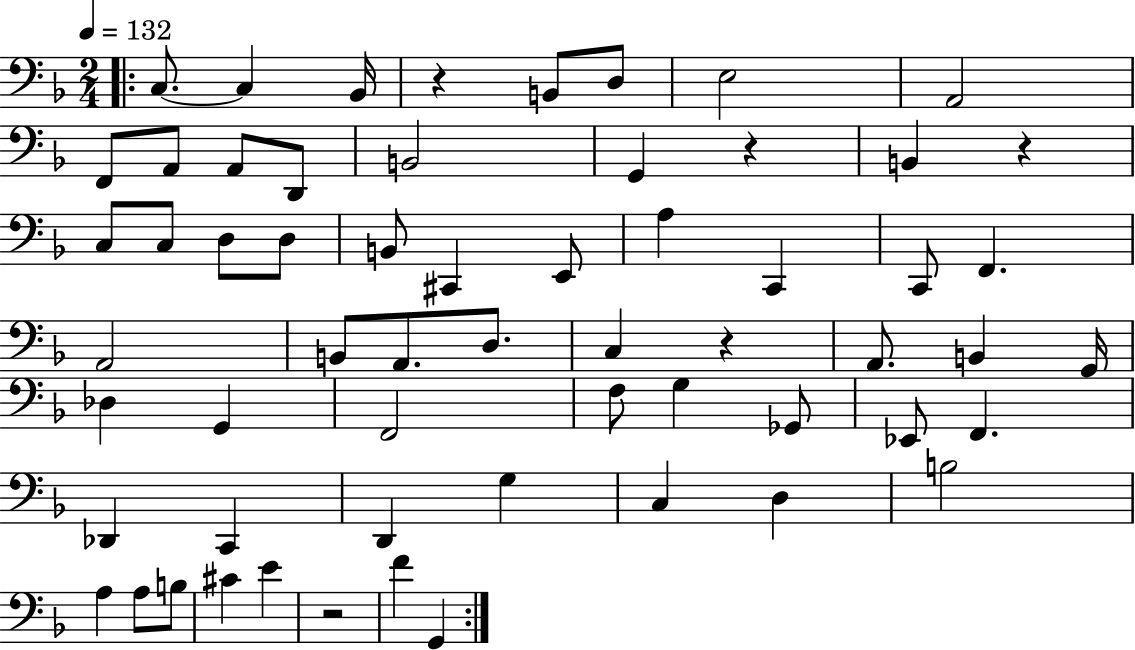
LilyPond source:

{
  \clef bass
  \numericTimeSignature
  \time 2/4
  \key f \major
  \tempo 4 = 132
  \repeat volta 2 { \bar ".|:" c8.~ c4 bes,16 | r4 b,8 d8 | e2 | a,2 | \break f,8 a,8 a,8 d,8 | b,2 | g,4 r4 | b,4 r4 | \break c8 c8 d8 d8 | b,8 cis,4 e,8 | a4 c,4 | c,8 f,4. | \break a,2 | b,8 a,8. d8. | c4 r4 | a,8. b,4 g,16 | \break des4 g,4 | f,2 | f8 g4 ges,8 | ees,8 f,4. | \break des,4 c,4 | d,4 g4 | c4 d4 | b2 | \break a4 a8 b8 | cis'4 e'4 | r2 | f'4 g,4 | \break }
}